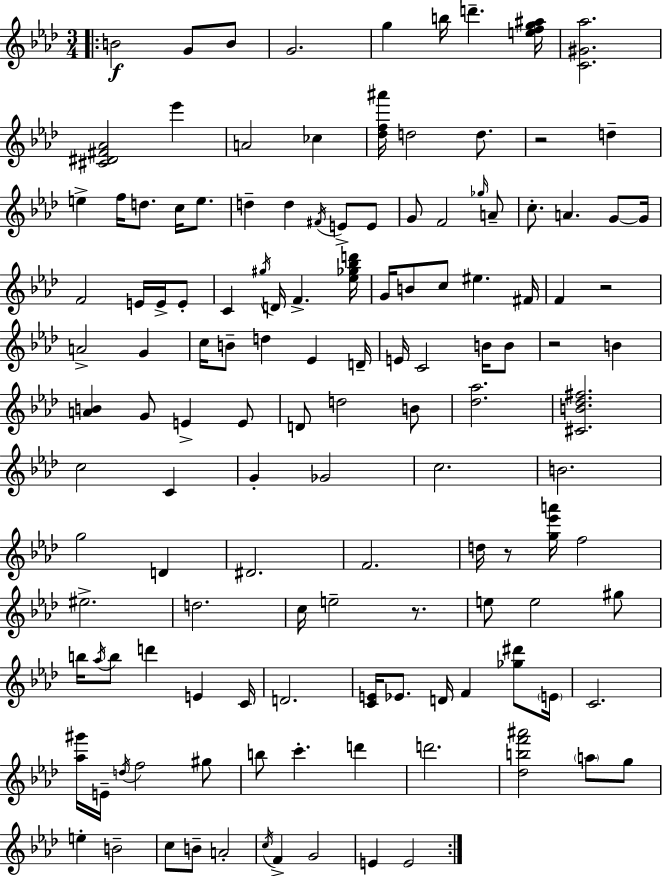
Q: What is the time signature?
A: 3/4